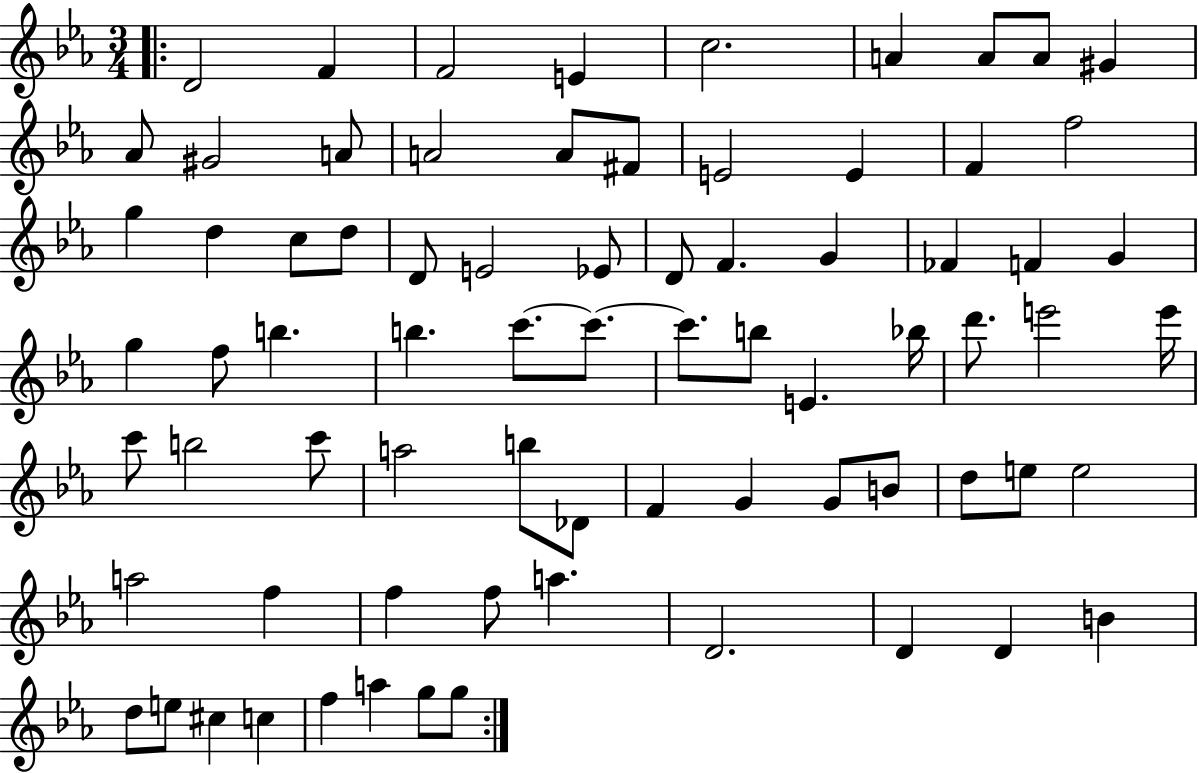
X:1
T:
M:3/4
L:1/8
K:Eb
|: D4 F2 | F4 =E2 | c6 | =A2 =A =A ^G2 |
A ^G4 =A | =A4 =A ^F | =E4 =E2 | F2 f4 |
g2 d2 c d | D =E4 _E | D F3 G2 | _F2 =F2 G2 |
g2 f =b3 | =b3 c'3/2- c'3/2- | c'3/2 =b =E3 _b/2 | d'3/2 =e'4 =e'/2 |
c' =b4 c' | =a4 =b _D | F2 G2 G =B | d =e =e4 |
=a4 f2 | f2 f =a3 | D6 | D2 D2 =B2 |
d =e ^c2 =c2 | f2 =a2 g g :|